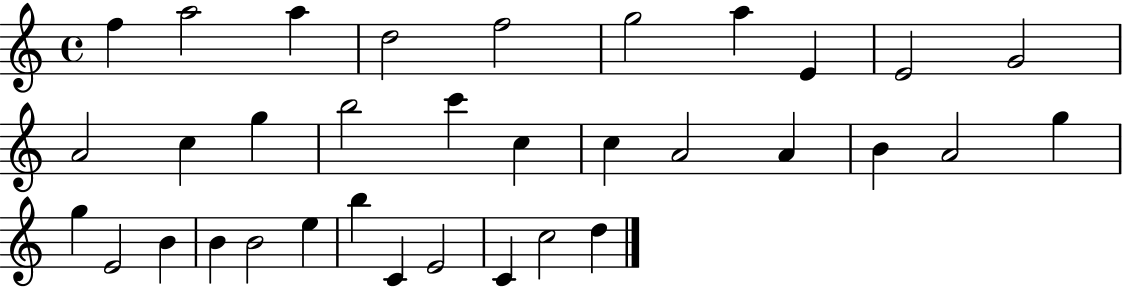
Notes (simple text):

F5/q A5/h A5/q D5/h F5/h G5/h A5/q E4/q E4/h G4/h A4/h C5/q G5/q B5/h C6/q C5/q C5/q A4/h A4/q B4/q A4/h G5/q G5/q E4/h B4/q B4/q B4/h E5/q B5/q C4/q E4/h C4/q C5/h D5/q